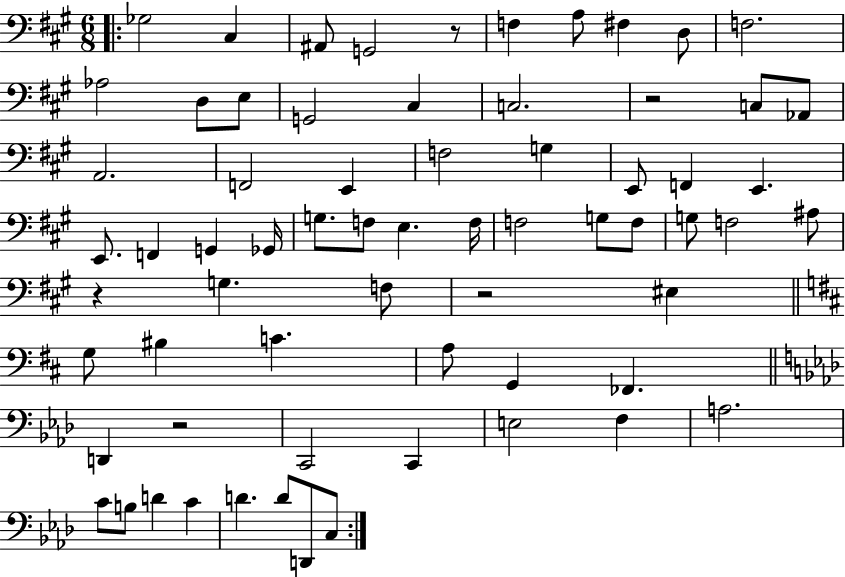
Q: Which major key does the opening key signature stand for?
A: A major